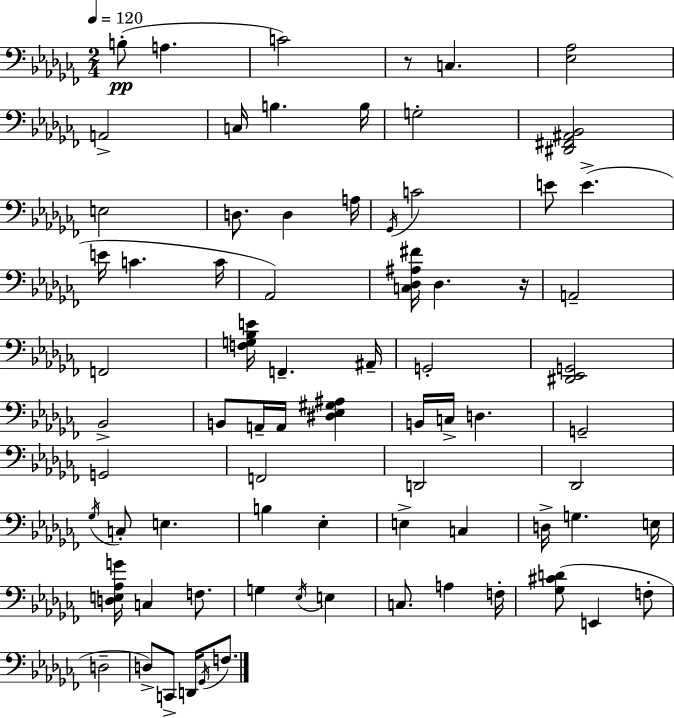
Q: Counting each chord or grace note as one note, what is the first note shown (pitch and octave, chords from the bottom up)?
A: B3